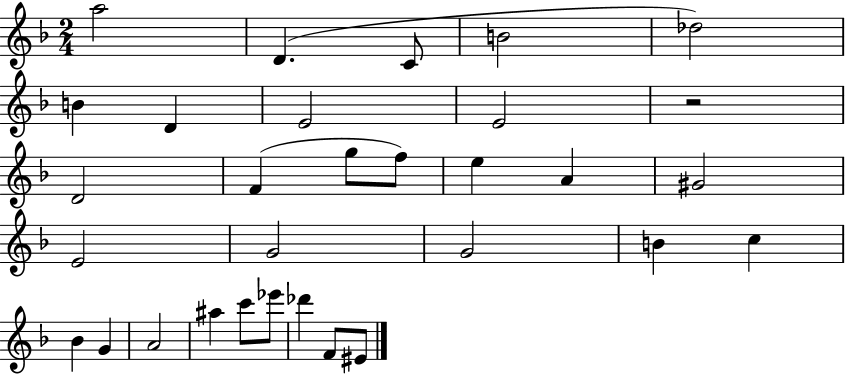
X:1
T:
M:2/4
L:1/8
K:F
a4 | (D3 C | =B4 | _d4) |
=B2 D2 | E4 | E4 | z4 |
D4 | (F2 g f) | e2 A2 | ^G4 |
E4 | G4 | G4 | =B2 c2 |
B2 G2 | A4 | ^a2 c' _e' | _d'2 F ^E |]